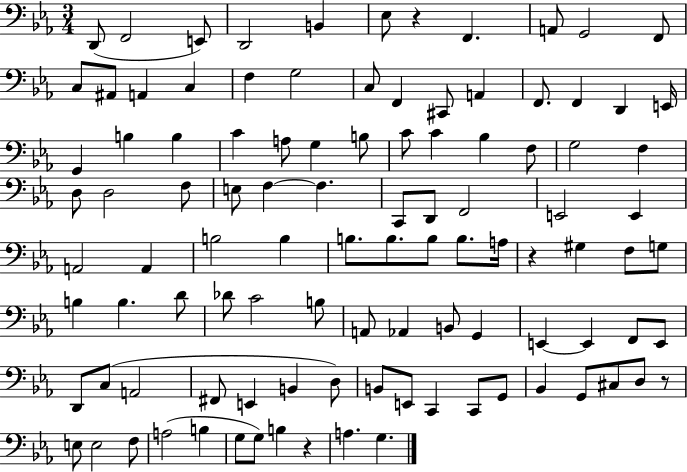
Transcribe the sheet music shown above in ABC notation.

X:1
T:
M:3/4
L:1/8
K:Eb clef=bass
(D,, F,,4 =E,,) | D,,4 =B,,2 | E, z2 F,,3 | =A,, G,,4 F,, |
C, ^A,, =A,,2 C,2 | F,2 G,4 | C, F,,2 ^C,, =A,,2 | F,,3/2 F,,2 D,,2 =E,,/2 |
G,,2 =B,2 =B,2 | C2 =A, G,2 =B, | C C2 B,2 F, | G,4 F,2 |
D, D,4 F, | =E, F,2- F,3 | C,, D,, F,,4 | =E,,4 =E,,2 |
=A,,4 =A,,2 | =B,4 =B,2 | =B,3/2 =B,3/2 =B, =B,3/2 =A,/2 | z2 ^G,2 F, =G, |
=B,2 =B,3 D | _D C4 =B, | =A,, _A,,2 =B,, G,,2 | =E,,2- =E,,2 F,, =E,, |
D,, (C, =A,,4 | ^F,, =E,,2 =B,,2 D,) | =B,, =E,, C,,2 C,, G,, | B,,2 G,, ^C, D, z |
=E, =E,4 F, | (=A,4 =B,2 | G, G,) =B,2 z2 | =A,3 G,3 |]